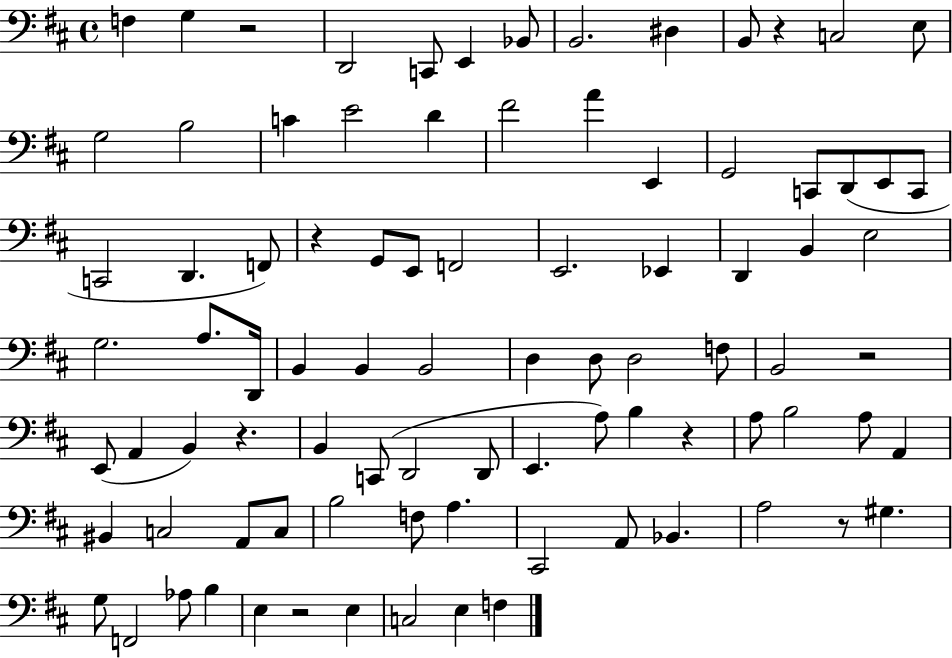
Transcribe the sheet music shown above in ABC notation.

X:1
T:
M:C
L:1/8
K:D clef=bass
=F,2 G,2 z4 | D,,4 =C,, E,,2 _B,, | B,,6 ^D,2 | B,, z2 =C,4 E, |
G,4 B,4 | =C2 E4 D2 | F4 A2 E,,2 | G,,4 =C,, (D,, E,, =C,, |
=C,,4 D,,3 =F,,) | z2 G,, E,, =F,,4 | E,,6 _E,,2 | D,,2 B,,2 E,4 |
G,6 A,3/2 D,,/2 | B,,2 B,,2 B,,4 | D,2 D, D,4 =F, | B,,4 z4 |
(E,, A,,2 B,,2) z3 | B,,2 (=C,, D,,4 D,, | E,,3 A,) B,2 z2 | A, B,4 A, A,,2 |
^B,,2 =C,4 A,, =C, | B,4 =F, A,3 | C,,4 A,, _B,,3 | A,4 z ^G,3 |
G, =F,,4 _A, B,2 | E,2 z4 E,2 | =C,4 E,2 =F,2 |]